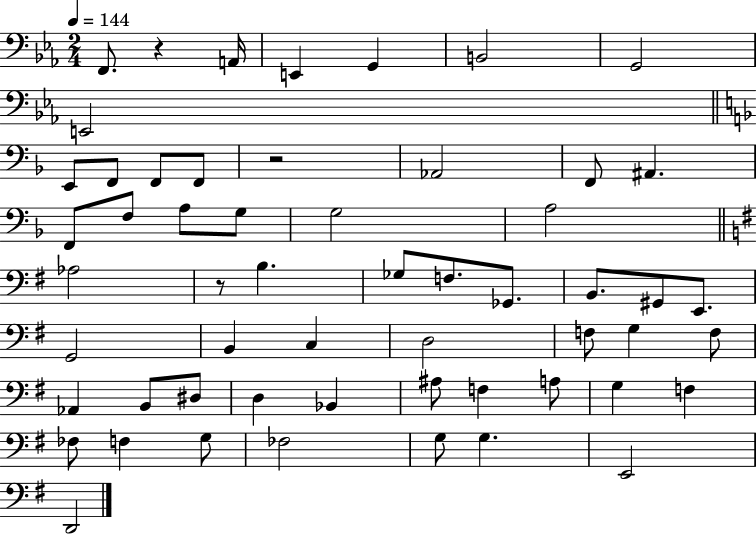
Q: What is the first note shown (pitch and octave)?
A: F2